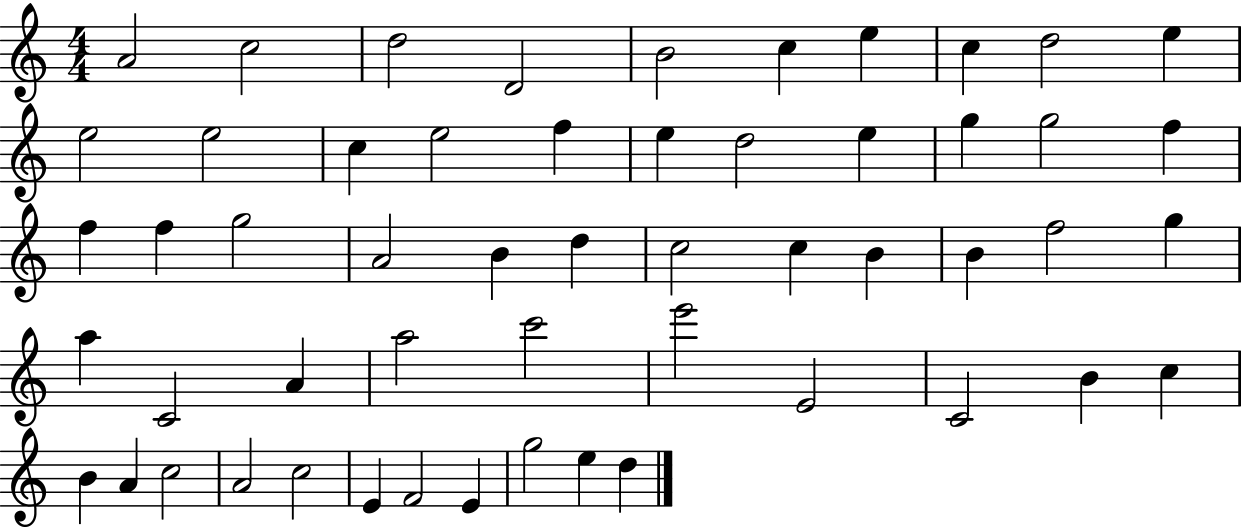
A4/h C5/h D5/h D4/h B4/h C5/q E5/q C5/q D5/h E5/q E5/h E5/h C5/q E5/h F5/q E5/q D5/h E5/q G5/q G5/h F5/q F5/q F5/q G5/h A4/h B4/q D5/q C5/h C5/q B4/q B4/q F5/h G5/q A5/q C4/h A4/q A5/h C6/h E6/h E4/h C4/h B4/q C5/q B4/q A4/q C5/h A4/h C5/h E4/q F4/h E4/q G5/h E5/q D5/q